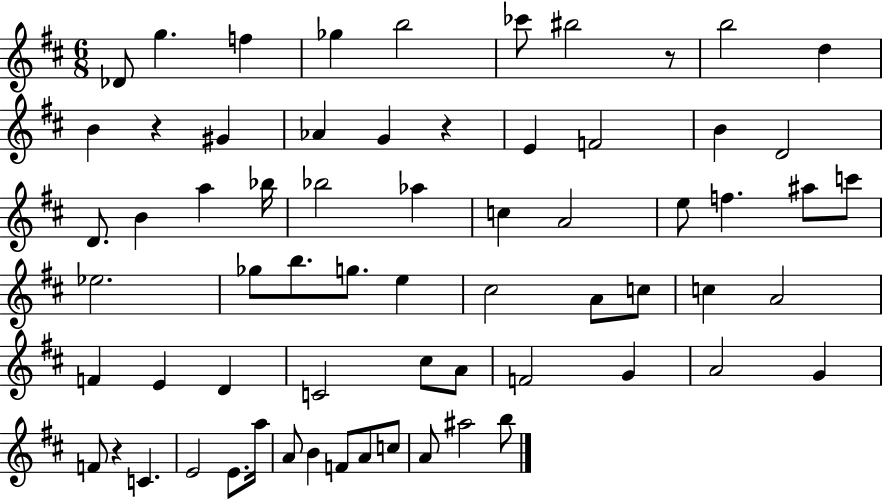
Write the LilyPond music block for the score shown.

{
  \clef treble
  \numericTimeSignature
  \time 6/8
  \key d \major
  des'8 g''4. f''4 | ges''4 b''2 | ces'''8 bis''2 r8 | b''2 d''4 | \break b'4 r4 gis'4 | aes'4 g'4 r4 | e'4 f'2 | b'4 d'2 | \break d'8. b'4 a''4 bes''16 | bes''2 aes''4 | c''4 a'2 | e''8 f''4. ais''8 c'''8 | \break ees''2. | ges''8 b''8. g''8. e''4 | cis''2 a'8 c''8 | c''4 a'2 | \break f'4 e'4 d'4 | c'2 cis''8 a'8 | f'2 g'4 | a'2 g'4 | \break f'8 r4 c'4. | e'2 e'8. a''16 | a'8 b'4 f'8 a'8 c''8 | a'8 ais''2 b''8 | \break \bar "|."
}